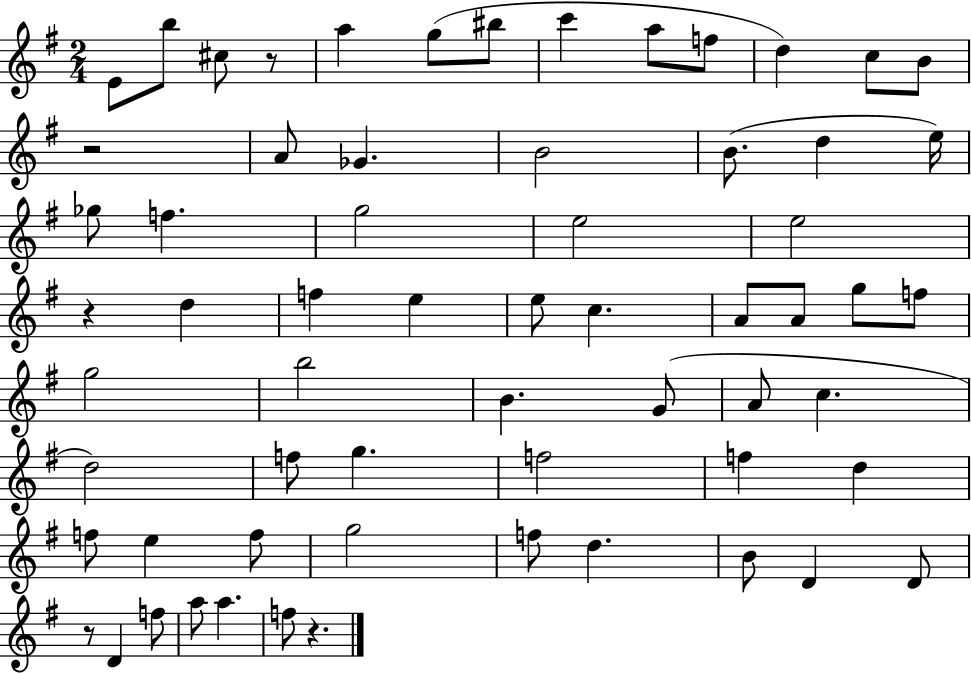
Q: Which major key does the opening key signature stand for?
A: G major